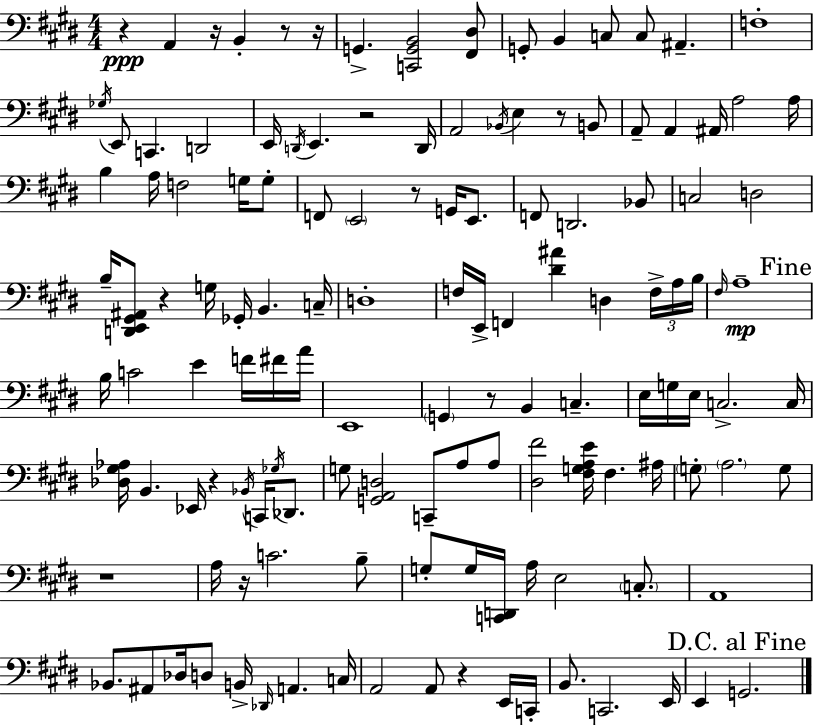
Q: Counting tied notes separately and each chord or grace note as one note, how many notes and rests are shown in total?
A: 133